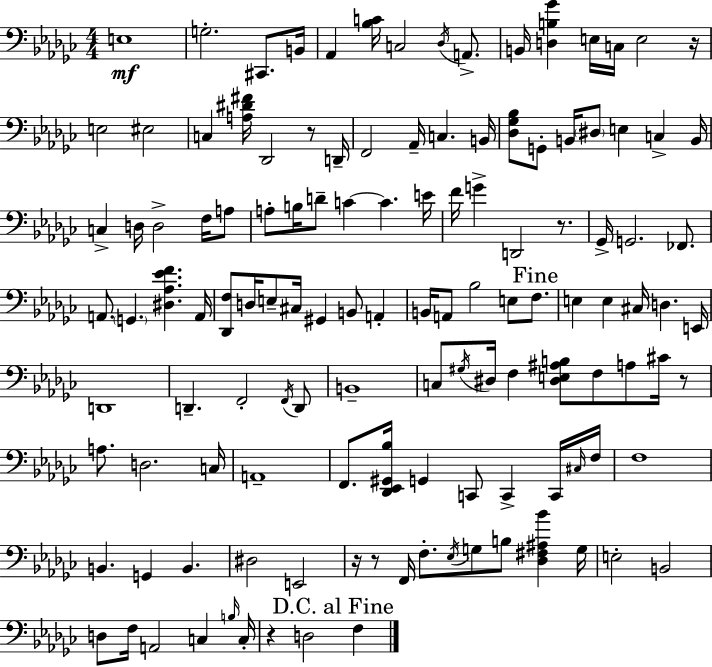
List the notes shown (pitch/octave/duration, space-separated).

E3/w G3/h. C#2/e. B2/s Ab2/q [Bb3,C4]/s C3/h {Db3/s} A2/e. B2/s [D3,B3,Gb4]/q E3/s C3/s E3/h R/s E3/h E#3/h C3/q [A3,D#4,F#4]/s Db2/h R/e D2/s F2/h Ab2/s C3/q. B2/s [Db3,Gb3,Bb3]/e G2/e B2/s D#3/e E3/q C3/q B2/s C3/q D3/s D3/h F3/s A3/e A3/e B3/s D4/e C4/q C4/q. E4/s F4/s G4/q D2/h R/e. Gb2/s G2/h. Fb2/e. A2/e. G2/q. [D#3,Ab3,Eb4,F4]/q. A2/s [Db2,F3]/e D3/s E3/e C#3/s G#2/q B2/e A2/q B2/s A2/e Bb3/h E3/e F3/e. E3/q E3/q C#3/s D3/q. E2/s D2/w D2/q. F2/h {F2/s} D2/e B2/w C3/e {G#3/s} D#3/s F3/q [D#3,E3,A#3,B3]/e F3/e A3/e C#4/s R/e A3/e. D3/h. C3/s A2/w F2/e. [Db2,Eb2,G#2,Bb3]/s G2/q C2/e C2/q C2/s {C#3/s} F3/s F3/w B2/q. G2/q B2/q. D#3/h E2/h R/s R/e F2/s F3/e. {Eb3/s} G3/e B3/e [Db3,F#3,A#3,Bb4]/q G3/s E3/h B2/h D3/e F3/s A2/h C3/q {B3/s} C3/s R/q D3/h F3/q